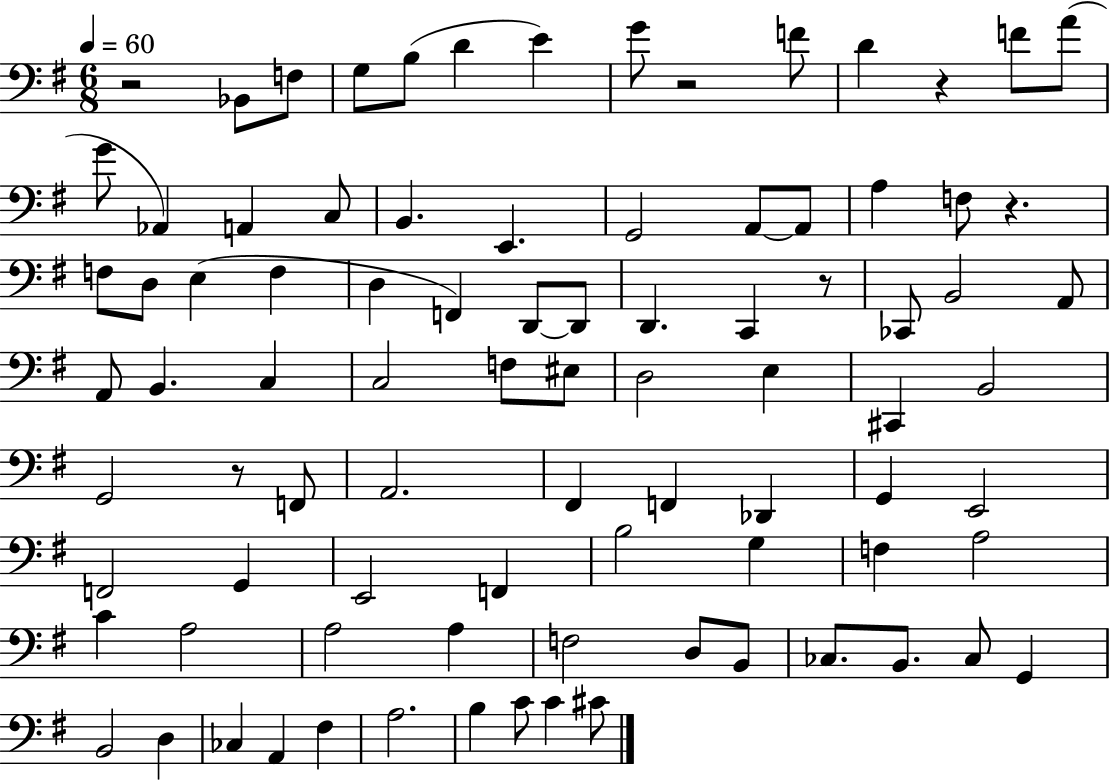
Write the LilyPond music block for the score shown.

{
  \clef bass
  \numericTimeSignature
  \time 6/8
  \key g \major
  \tempo 4 = 60
  r2 bes,8 f8 | g8 b8( d'4 e'4) | g'8 r2 f'8 | d'4 r4 f'8 a'8( | \break g'8 aes,4) a,4 c8 | b,4. e,4. | g,2 a,8~ a,8 | a4 f8 r4. | \break f8 d8 e4( f4 | d4 f,4) d,8~ d,8 | d,4. c,4 r8 | ces,8 b,2 a,8 | \break a,8 b,4. c4 | c2 f8 eis8 | d2 e4 | cis,4 b,2 | \break g,2 r8 f,8 | a,2. | fis,4 f,4 des,4 | g,4 e,2 | \break f,2 g,4 | e,2 f,4 | b2 g4 | f4 a2 | \break c'4 a2 | a2 a4 | f2 d8 b,8 | ces8. b,8. ces8 g,4 | \break b,2 d4 | ces4 a,4 fis4 | a2. | b4 c'8 c'4 cis'8 | \break \bar "|."
}